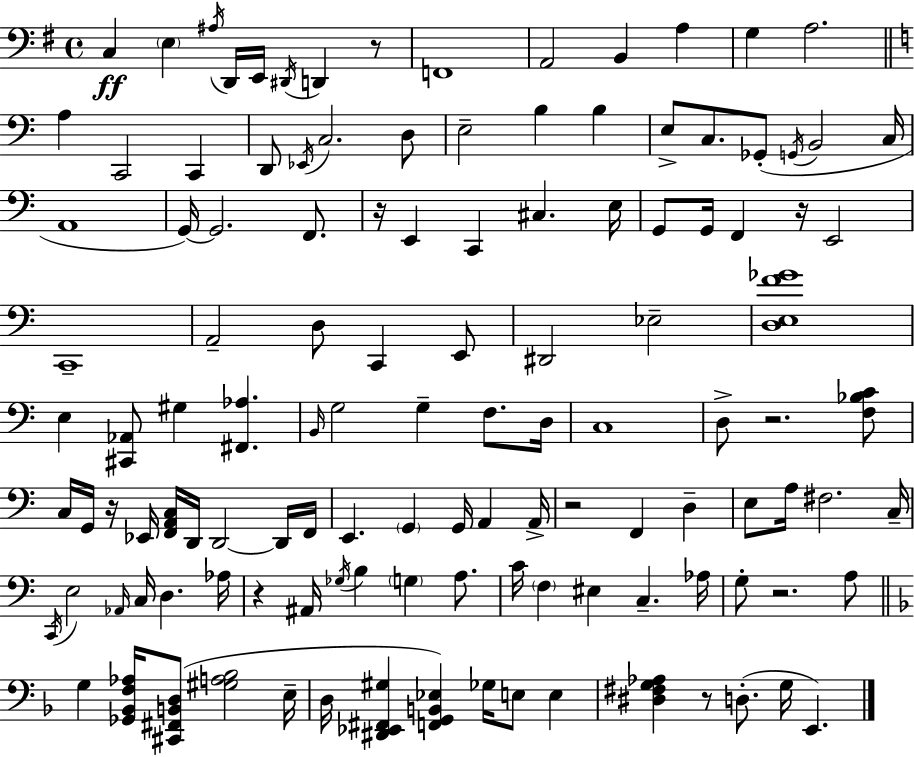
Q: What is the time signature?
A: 4/4